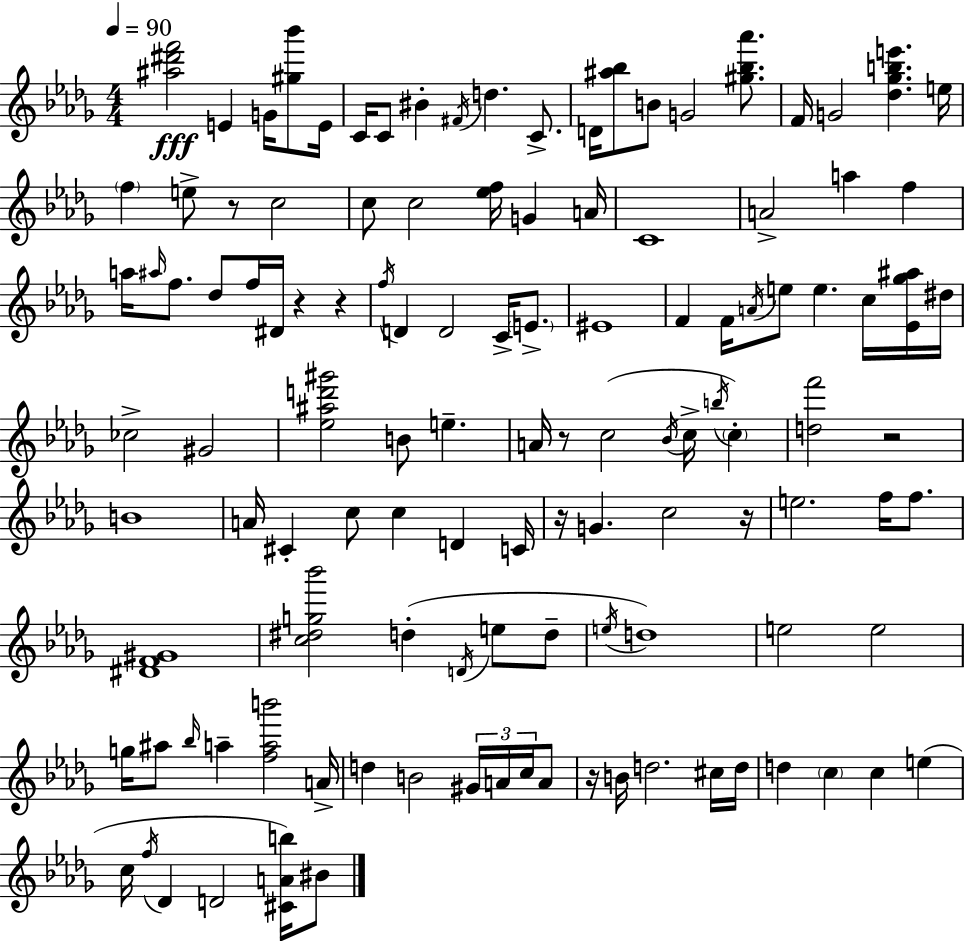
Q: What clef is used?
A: treble